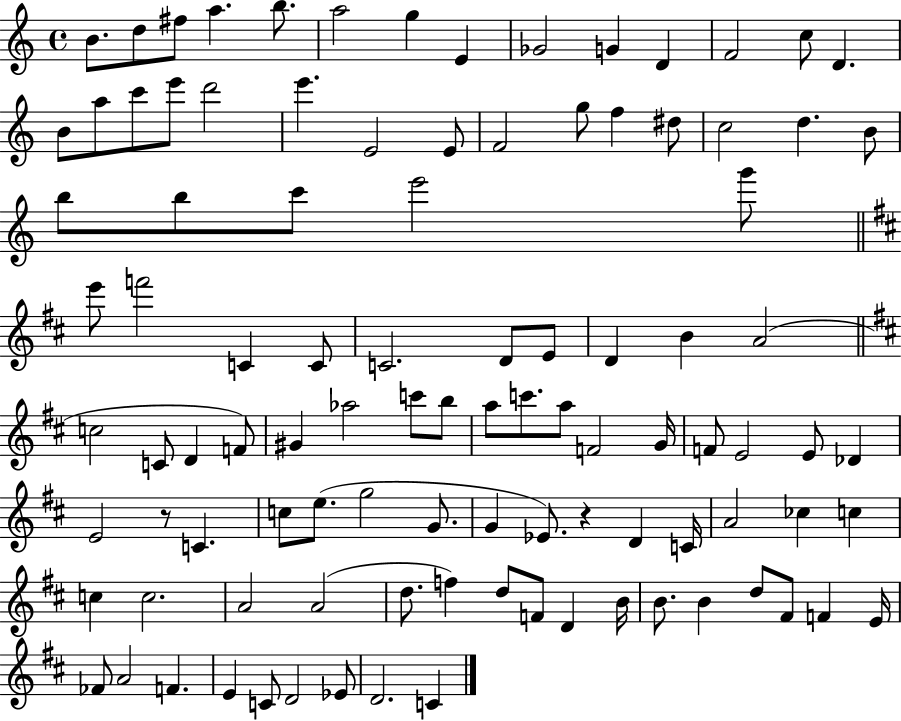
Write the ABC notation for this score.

X:1
T:
M:C
L:1/8
K:C
B3/2 d ^f a3 b3/2 | a4 g2 E2 | _G4 =G2 D2 | F4 c D3 |
B a c' e' d'4 | e'3 E4 E | F4 g f2 ^d | c4 d3 B |
b b c' e'4 g' ||
K:D
e' =f'4 =C2 =C | =C6 D E | D2 B2 (A4 ||
K:D
=c4 =C D2 =F) | ^G2 _a4 =c' b | a =c'3/2 a =F4 G/2 | =F E4 E _D2 |
E4 z =C3 | =c (e3/2 g4 G3/2 | G2 _E3/2) z2 D2 =C/2 | A4 _c2 =c2 |
=c2 =c6 | A4 (A4 | d3/2 =f2) d =F D2 B/2 | B3/2 B2 d F =F2 E/2 |
_F A4 =F3 | E2 =C D4 _E | D6 =C2 |]